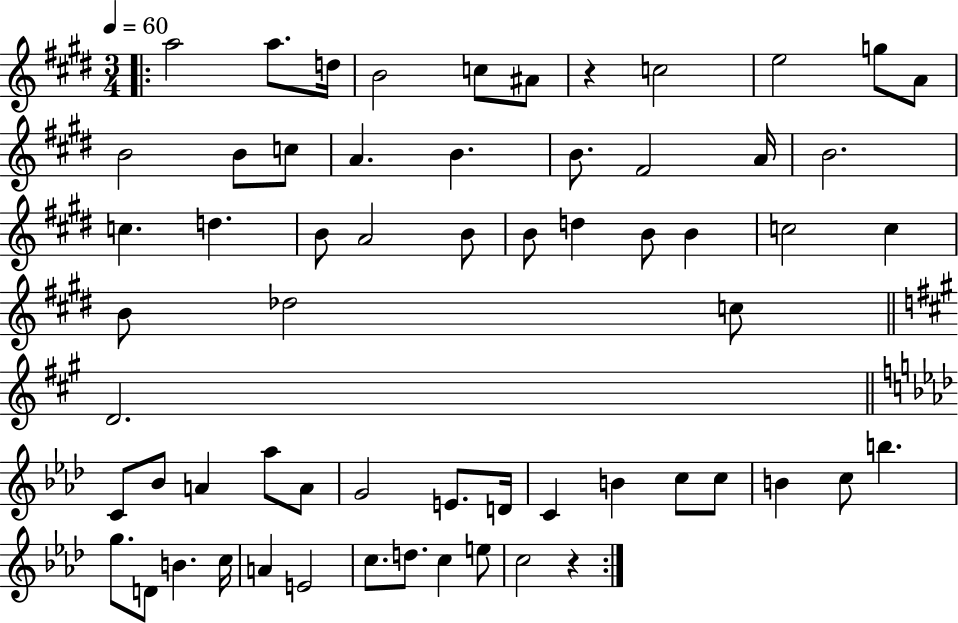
{
  \clef treble
  \numericTimeSignature
  \time 3/4
  \key e \major
  \tempo 4 = 60
  \repeat volta 2 { \bar ".|:" a''2 a''8. d''16 | b'2 c''8 ais'8 | r4 c''2 | e''2 g''8 a'8 | \break b'2 b'8 c''8 | a'4. b'4. | b'8. fis'2 a'16 | b'2. | \break c''4. d''4. | b'8 a'2 b'8 | b'8 d''4 b'8 b'4 | c''2 c''4 | \break b'8 des''2 c''8 | \bar "||" \break \key a \major d'2. | \bar "||" \break \key aes \major c'8 bes'8 a'4 aes''8 a'8 | g'2 e'8. d'16 | c'4 b'4 c''8 c''8 | b'4 c''8 b''4. | \break g''8. d'8 b'4. c''16 | a'4 e'2 | c''8. d''8. c''4 e''8 | c''2 r4 | \break }
}